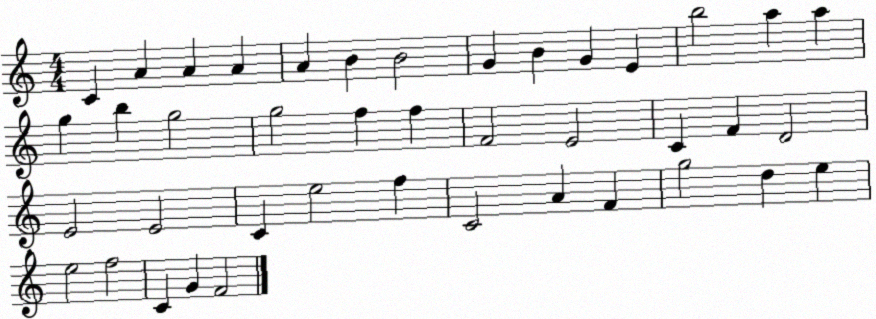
X:1
T:
M:4/4
L:1/8
K:C
C2 A2 A2 A2 | A2 B2 B4 | G2 B2 G2 E2 | b4 a2 a2 |
g2 b2 g4 | g4 f2 f2 | F4 E4 | C2 F2 D4 |
E4 E4 | C2 e4 f2 | C4 A2 F2 | g4 d2 e2 |
e4 f4 | C2 G2 F4 |]